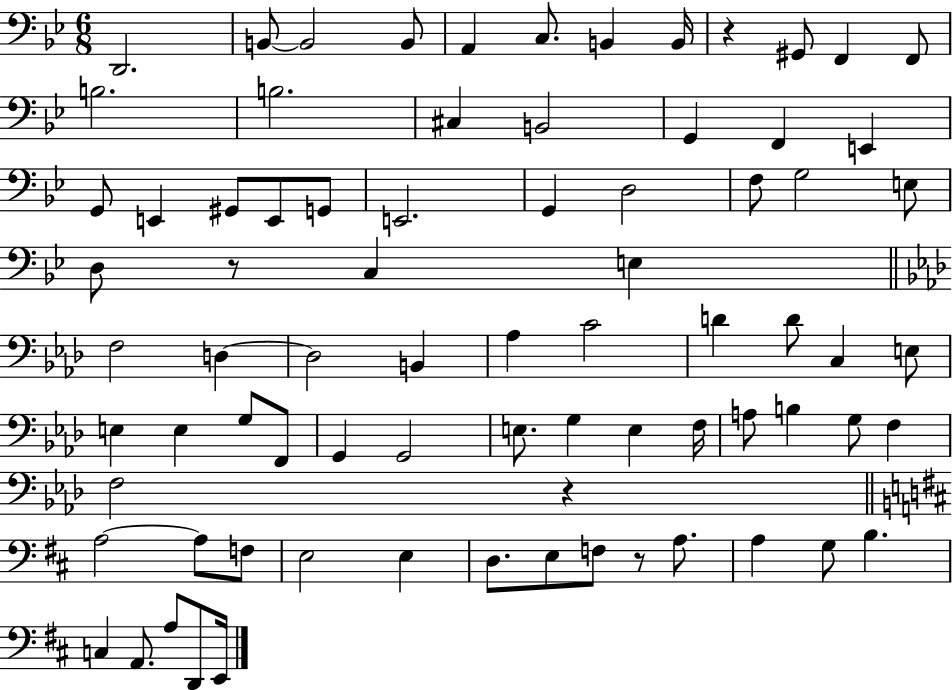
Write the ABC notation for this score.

X:1
T:
M:6/8
L:1/8
K:Bb clef=bass
D,,6 | =B,,- =B,,4 =B,, | A,,2 C,3/2 =B,,2 =B,,/2 | z2 ^G,, F,,2 F,, |
=B,6 | =B,6 | ^C,2 =B,,4 | G,,2 F,,2 =E,,2 |
G,, =E,,2 ^G,, =E,, =G,, | =E,,6 | G,,2 D,4 | F, G,4 =E, |
D, z C,2 =E,2 ||
K:Ab clef=bass
F,4 =D,2- | =D,4 =B,,2 | A,2 C4 | =D2 =D C,2 =E, |
=E,2 =E,2 G, F,, | G,,2 G,,4 | =E,3/2 G,2 =E,2 F,/2 | =A, =B,2 G, F,2 |
F,4 z2 ||
K:Bm clef=bass
A,4- A, =F, | E,4 E,2 | D,3/2 E, =F, z A,3/2 | A,2 G, B,3 |
=C,2 A,,3/2 A, D,, E,,/2 |]